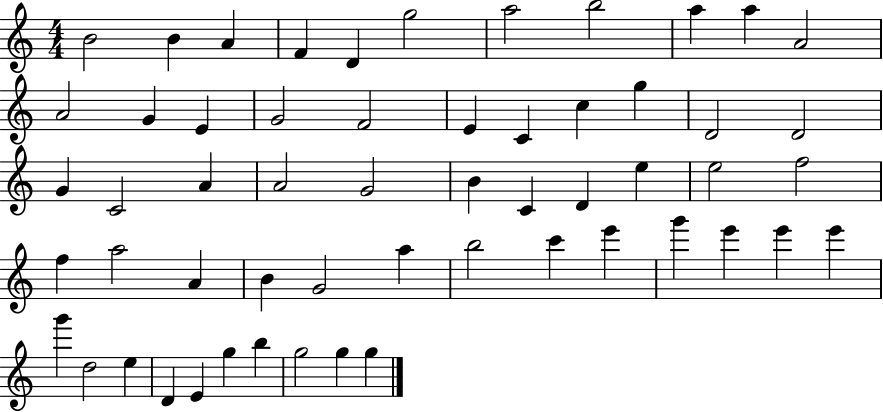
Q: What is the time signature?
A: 4/4